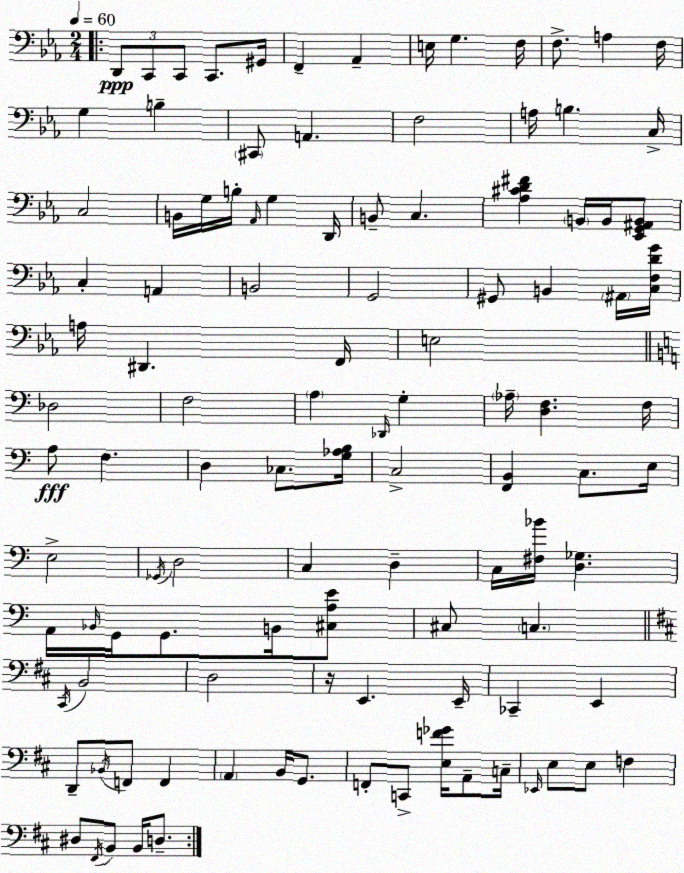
X:1
T:
M:2/4
L:1/8
Q:1/4=60
K:Cm clef=bass
|: (3!ppp!D,, C,, C,, C,,3/2 ^G,,/2 | !tenuto!F,,2 !tenuto!A,,2 | =E,/2 G,3 F,/2 | !accent!F,3/2 =A,2 F,/2 |
G,2 !tenuto!=B,2 | ^C,, =A,,3 | F,4 | =A,/2 =B,3 !accent!C,/2 |
C,4 | =B,,/2 G,/2 .=B,/2 {A,,/2} G,2 D,,/2 | !tenuto!=B,, C,3 | [A,^CD^F]2 =B,,/2 =B,,/2 [E,,G,,^A,,=B,,] |
.C,2 =A,,2 | =B,,4 | G,,4 | ^G,, =B,,2 ^A,,/2 [C,F,D=G]/2 |
=A,/2 ^D,,3 F,,/2 | =E,4 ||
K:C clef=bass
_D,4 | F,4 | A,2 {_D,,/2} .G,2 | !tenuto!_A,/2 [D,F,]3 F,/2 |
!fff!A, F,3 | D,2 _C,3/2 [G,_A,B,]/2 | !accent!C,4 | [F,,B,,]2 C,3/2 E,/2 |
!accent!E,4 | {/_G,,/2} D,4 | C,2 !tenuto!D,2 | C,/2 [^F,_B]/2 [D,_G,]3 |
A,,/2 {_B,,/2} G,,/2 G,,3/2 =B,,/2 [^C,A,E] | ^C, =C,3 ||
K:D clef=bass
{/C,,/2} B,,4 | D,4 | z/2 E,,3 !tenuto!E,,/2 | !tenuto!_C,,2 E,,2 |
!tenuto!D,, {/_B,,/2} =F,, =F,,2 | A,,2 B,,/2 G,,3/2 | .=F,, !accent!=C,, [E,=F_G]/2 !tenuto!A,, !tenuto!=C,/2 | {_E,,/2} =E, =E, =F,2 |
^D, {/F,,/2} B,, B,,/2 !tenuto!=D,3/2 :|